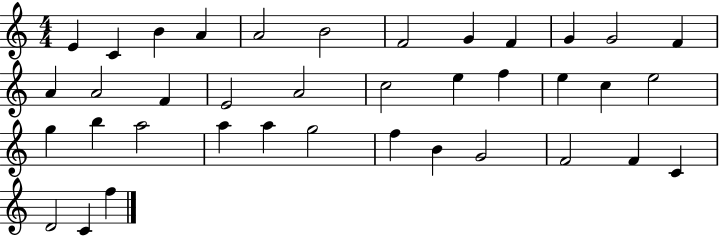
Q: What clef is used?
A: treble